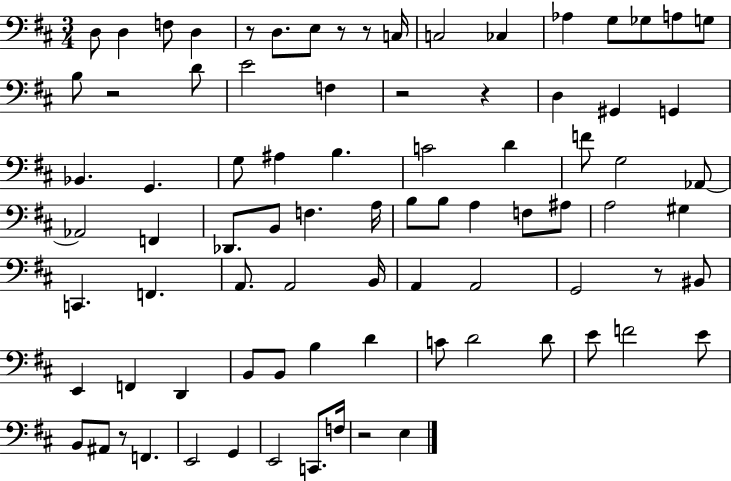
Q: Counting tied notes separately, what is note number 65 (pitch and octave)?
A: F4